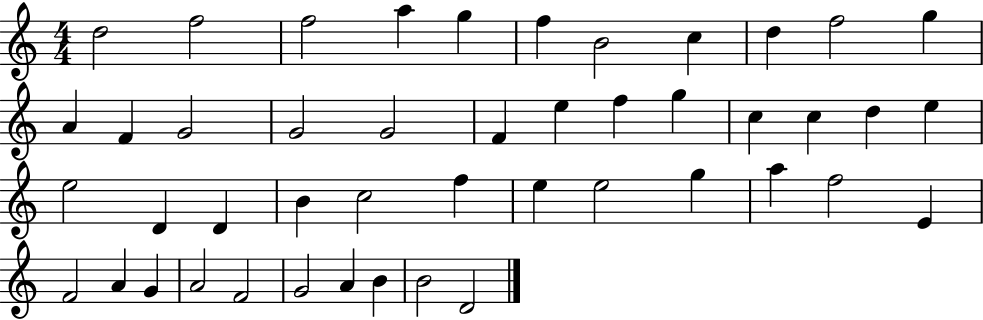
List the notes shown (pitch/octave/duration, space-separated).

D5/h F5/h F5/h A5/q G5/q F5/q B4/h C5/q D5/q F5/h G5/q A4/q F4/q G4/h G4/h G4/h F4/q E5/q F5/q G5/q C5/q C5/q D5/q E5/q E5/h D4/q D4/q B4/q C5/h F5/q E5/q E5/h G5/q A5/q F5/h E4/q F4/h A4/q G4/q A4/h F4/h G4/h A4/q B4/q B4/h D4/h